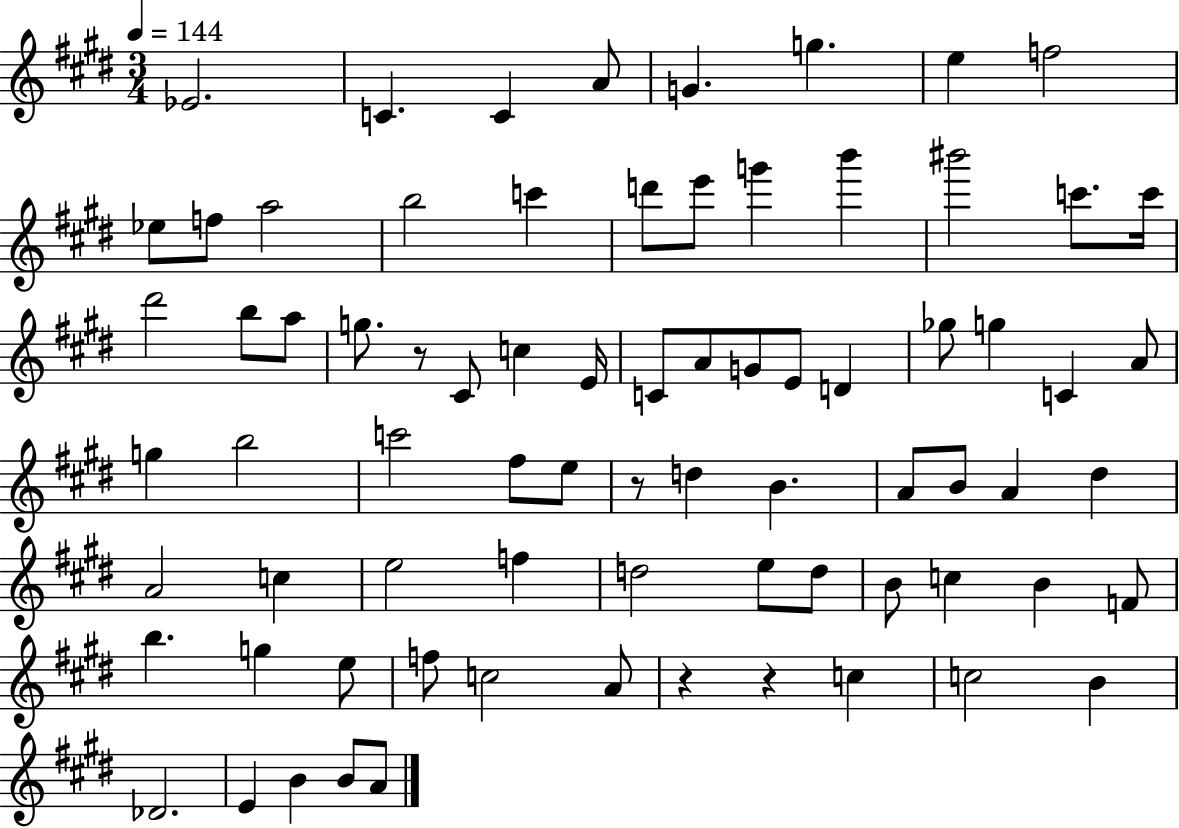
Eb4/h. C4/q. C4/q A4/e G4/q. G5/q. E5/q F5/h Eb5/e F5/e A5/h B5/h C6/q D6/e E6/e G6/q B6/q B#6/h C6/e. C6/s D#6/h B5/e A5/e G5/e. R/e C#4/e C5/q E4/s C4/e A4/e G4/e E4/e D4/q Gb5/e G5/q C4/q A4/e G5/q B5/h C6/h F#5/e E5/e R/e D5/q B4/q. A4/e B4/e A4/q D#5/q A4/h C5/q E5/h F5/q D5/h E5/e D5/e B4/e C5/q B4/q F4/e B5/q. G5/q E5/e F5/e C5/h A4/e R/q R/q C5/q C5/h B4/q Db4/h. E4/q B4/q B4/e A4/e